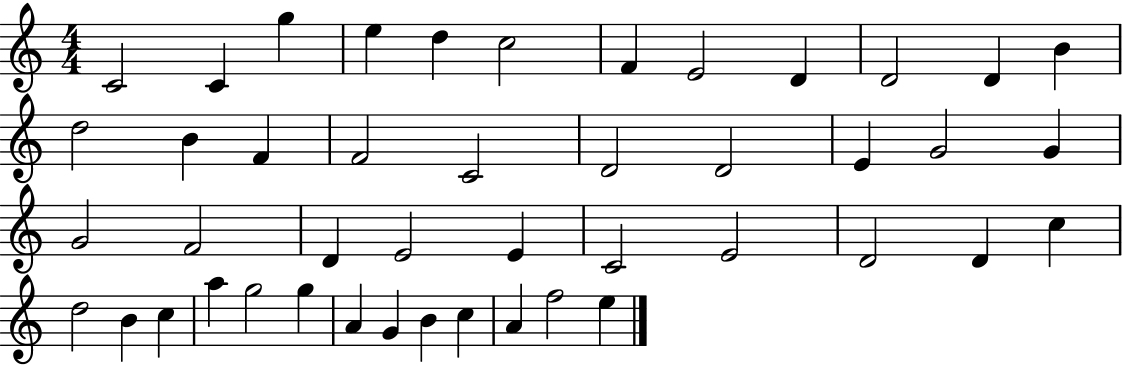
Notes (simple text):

C4/h C4/q G5/q E5/q D5/q C5/h F4/q E4/h D4/q D4/h D4/q B4/q D5/h B4/q F4/q F4/h C4/h D4/h D4/h E4/q G4/h G4/q G4/h F4/h D4/q E4/h E4/q C4/h E4/h D4/h D4/q C5/q D5/h B4/q C5/q A5/q G5/h G5/q A4/q G4/q B4/q C5/q A4/q F5/h E5/q